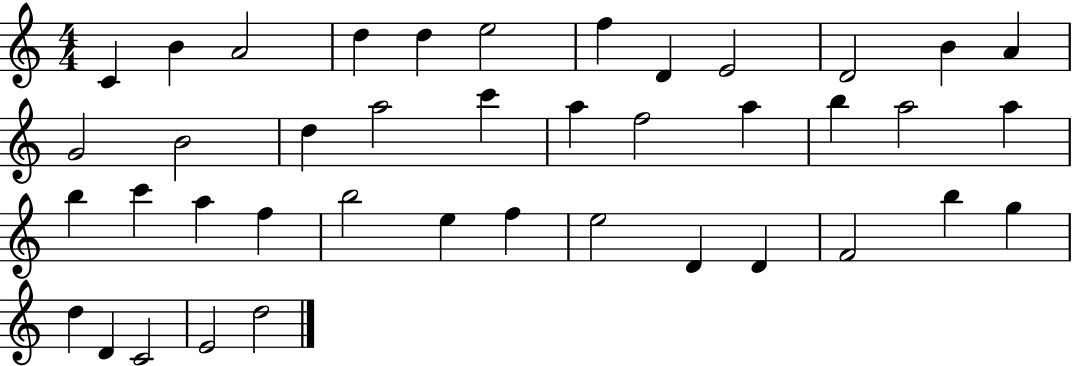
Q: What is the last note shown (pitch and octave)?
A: D5